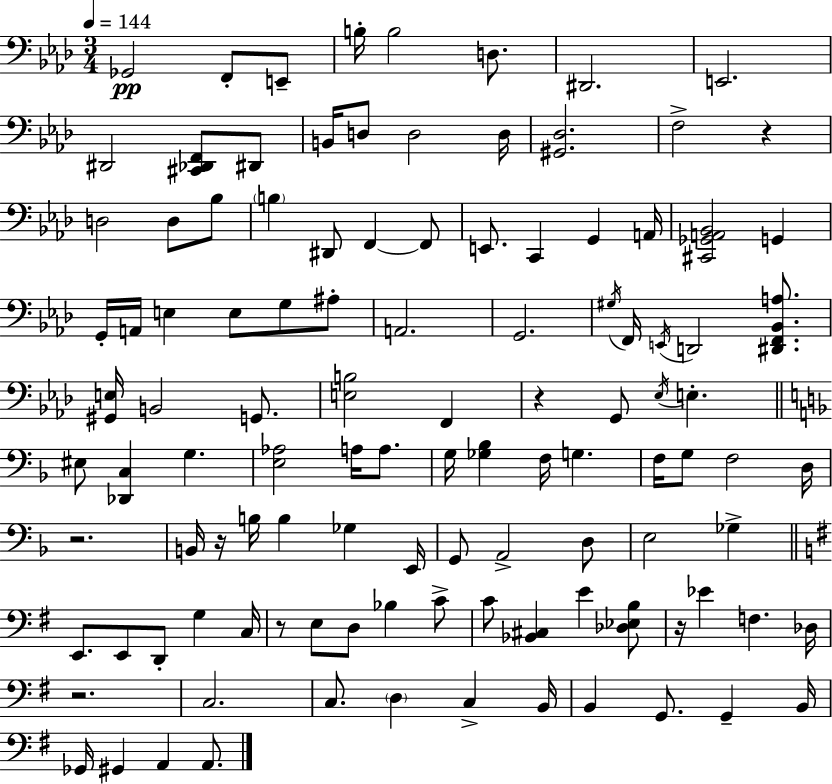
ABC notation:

X:1
T:
M:3/4
L:1/8
Q:1/4=144
K:Fm clef=bass
!pp!_G,,4 .F,, !tenuto!=E,, | .=B,/2 =B,4 =D,3/2 | ^D,,6 | =E,,6 |
^D,,4 [^C,,_D,,F,,] ^D,, | =B,,/2 =D, =D,4 =D,/2 | [^G,,D,]6 | !accent!F,4 z2 |
=D,4 =D, B, | =B,2 ^D,, F,,2- F,, | =E,,3/2 C,,2 G,,2 =A,,/2 | [^C,,_G,,=A,,B,,]4 =G,,2 |
.G,,/2 =A,,/2 =E,2 =E, G, .^A, | =A,,6 | G,,6 | {/^G,/2} F,,/2 {/=E,,/2} =D,,4 [^D,,F,,B,,=A,]3/2 |
[^G,,=E,]/2 =B,,4 =G,,3/2 | [=E,=B,]4 F,,2 | z2 G,, {/E,/2} .=E,3 ||
K:Dm clef=bass
^E, [_D,,C,]2 G,3 | [E,_A,]4 =A,/2 =A,3/2 | G,/2 [_G,B,]2 F,/2 =G,3 | F,/2 G, F,4 D,/2 |
z6 | =B,,/2 z/2 =B,/2 =B,2 _G,2 E,,/2 | G,, !accent!A,,4 D, | E,4 !accent!_G,2 ||
K:Em clef=bass
E,,3/2 E,, .D,, G,2 C,/2 | z E, D, _B,2 !accent!C | C [_B,,^C,]2 E2 [_D,_E,=B,] | z/2 _E2 =F,3 _D,/2 |
z6 | C,6 | C,3/2 D,2 !accent!C,2 B,,/2 | B,,2 G,,3/2 !tenuto!G,,2 B,,/2 |
_G,,/2 ^G,,2 A,,2 A,,3/2 |]